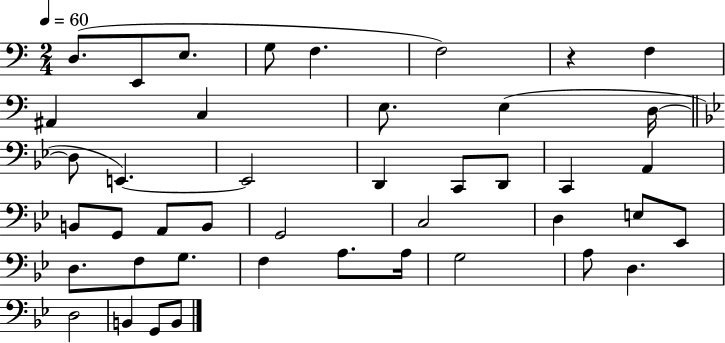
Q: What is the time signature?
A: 2/4